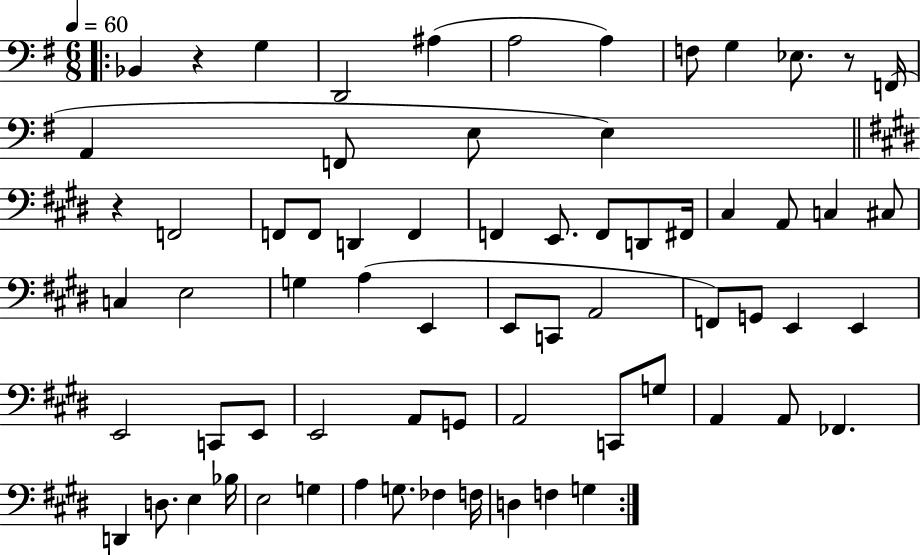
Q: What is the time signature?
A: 6/8